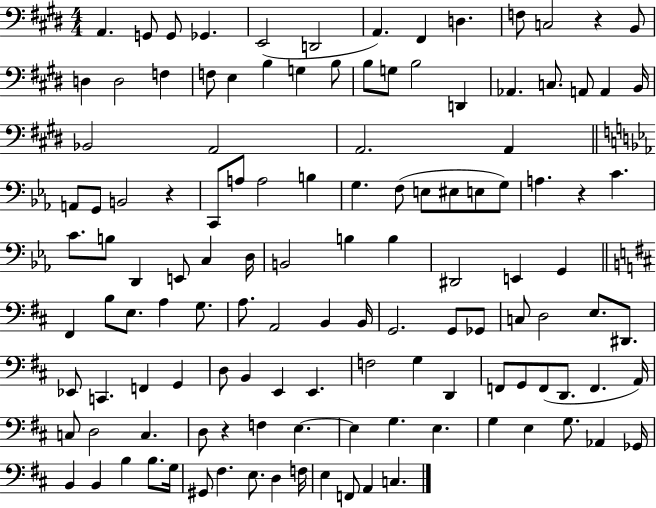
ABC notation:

X:1
T:
M:4/4
L:1/8
K:E clef=bass
A,,3 =G,, =G,, _G,,3 | (E,,4 =D,,4 | A,,3) F,,2 =D,3 | =F, =C,4 z2 B,, |
=D,2 =D,4 =F,2 | =F, E,2 B,2 =G,2 B, | B, =G, B,4 =D,,2 | _A,,3 =C,3/2 =A,, =A,,2 B,,/2 |
_B,,4 A,,4 | A,,6 A,,2 ||
K:Cm clef=bass
=A,, G,, =B,,4 z2 | C,, =A, =A,4 =B,2 | G,3 (F, =E, ^E, =E, G,) | =A,3 z2 C3 |
C3/2 =B, D,,2 =E,, C,2 D,/2 | =B,,4 =B,2 =B,2 | ^D,,4 =E,,2 G,,2 ||
K:Bm clef=bass
F,,2 B, E,3/2 A,2 G,3/2 | A,3/2 A,,4 B,,2 B,,/2 | G,,6 G,, _G,, | =C, D,4 E,3/2 ^D,,3/2 |
_E,, =C,,3 =F,,2 G,,2 | D, B,,2 E,,2 E,,3 | =F,4 G,2 D,,2 | =F,, G,, (=F,, D,,3/2 =F,,3 A,,/2) |
=C, D,4 =C,3 | D, z2 =F,2 E,3- | E,2 G,3 E,3 | G,2 E,2 G,3/2 _A,,2 _G,,/2 |
B,,2 B,,2 B,2 B,3/2 G,/2 | ^G,, F,3 E,3/2 D,2 =F,/2 | E,2 =F,, A,,2 =C,3 |]